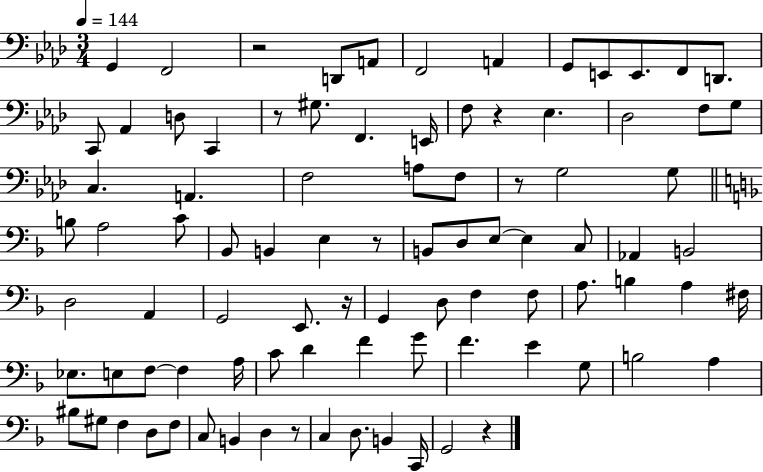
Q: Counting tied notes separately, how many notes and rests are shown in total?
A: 90